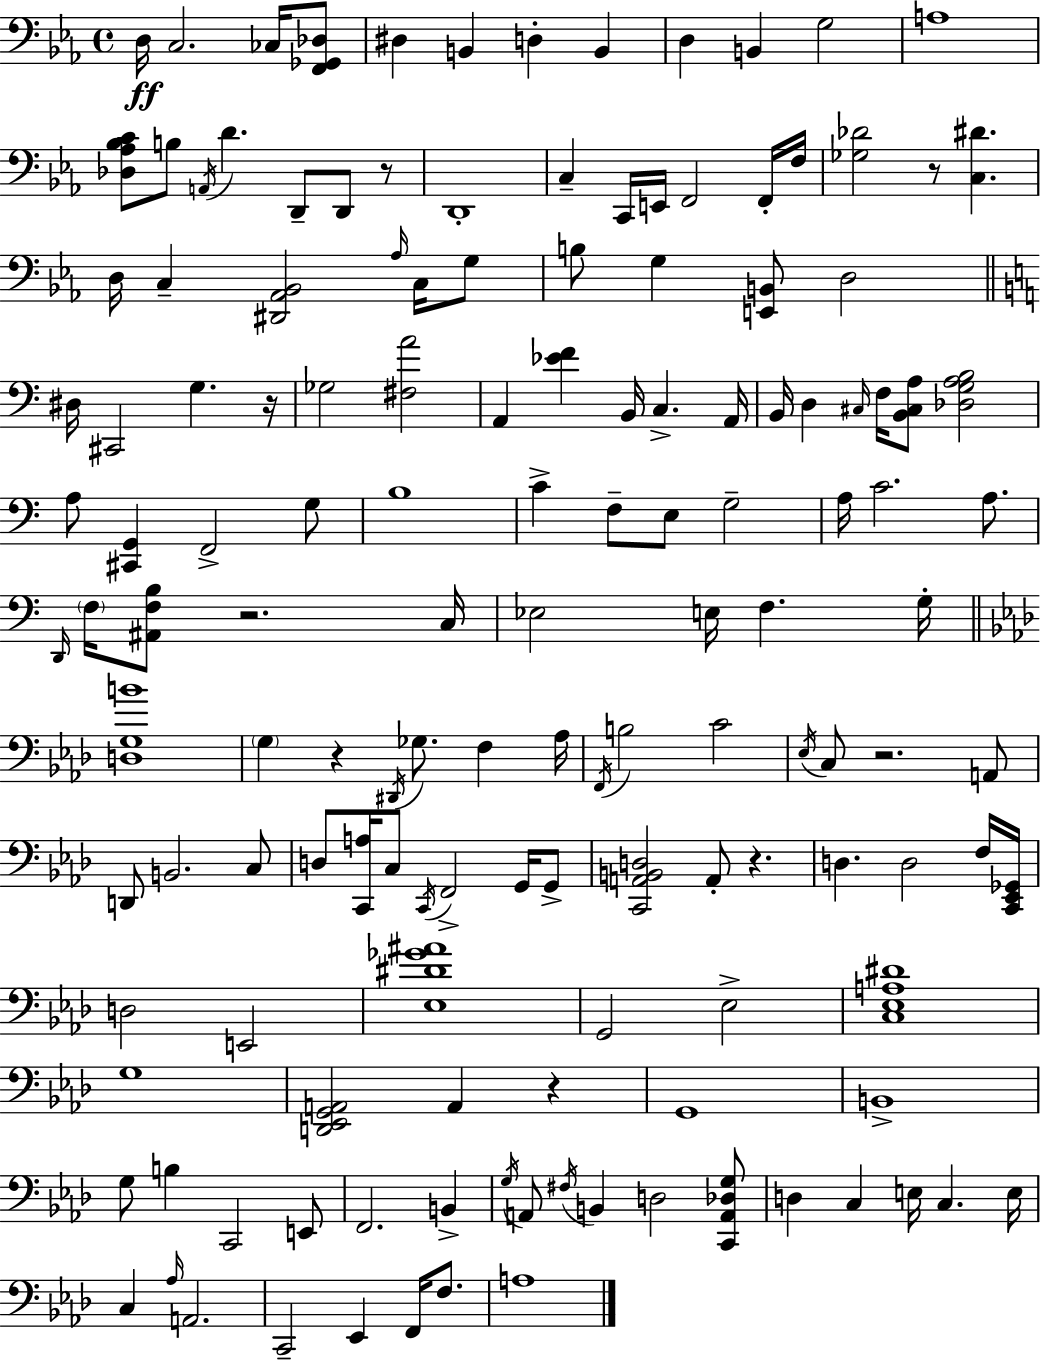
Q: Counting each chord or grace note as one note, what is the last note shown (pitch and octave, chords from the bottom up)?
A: A3